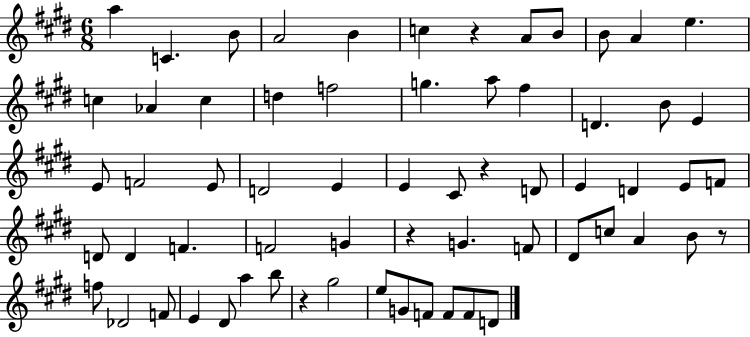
X:1
T:
M:6/8
L:1/8
K:E
a2 =C3 B | A4 B2 | =c2 z2 A B | B A2 e3 |
=c2 _A2 =c2 | =d2 =f4 | =g3 a f2 | =D3 B E2 |
E =F4 E | =D4 E2 | E2 C z2 =D | E2 =D2 E =F |
=D =D2 =F3 | =F4 =G2 | z2 =G3 =F | D =c A2 B z |
=f _D4 =F | E2 D a2 b | z2 g4 | e =G =F =F =F =D |]